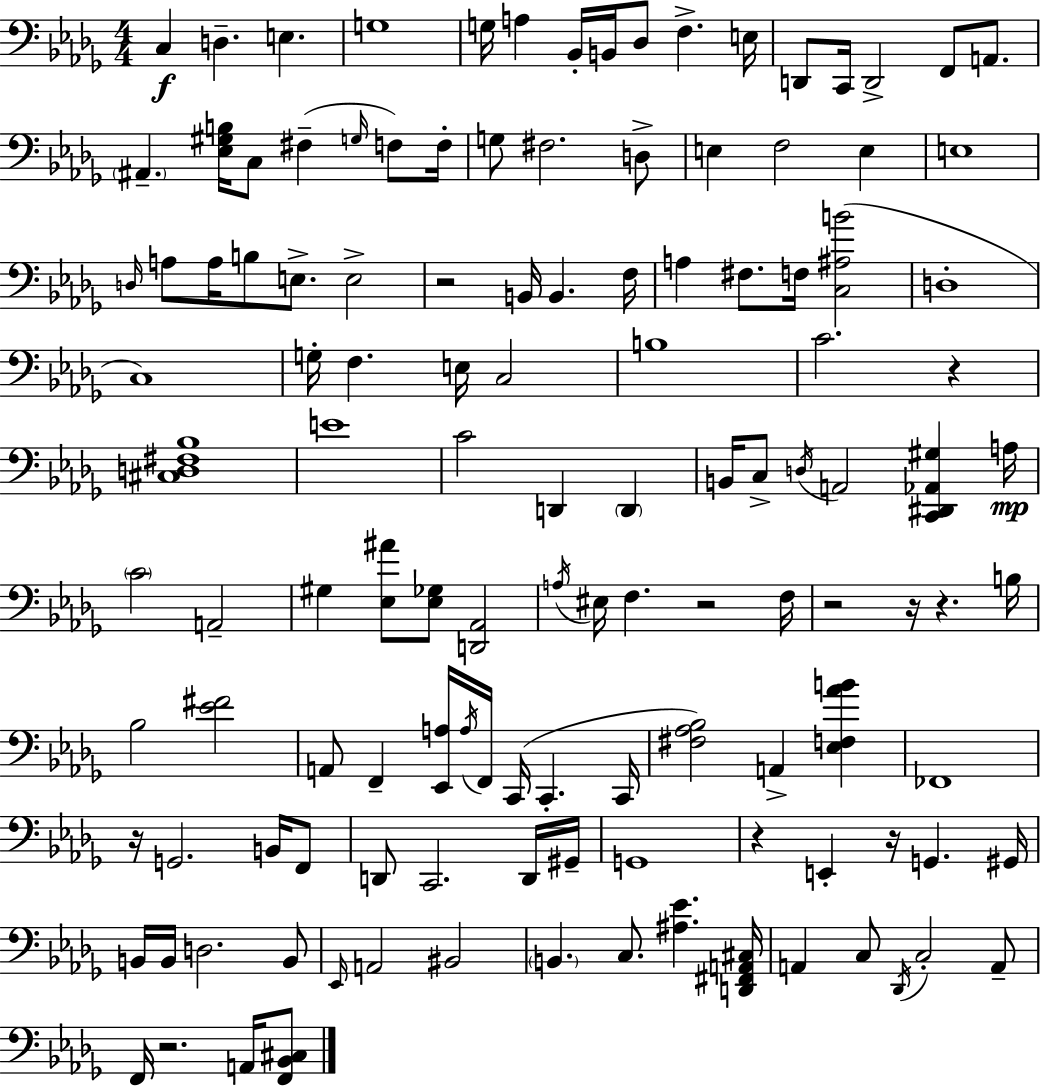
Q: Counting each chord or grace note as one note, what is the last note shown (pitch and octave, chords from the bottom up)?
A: [F2,Bb2,C#3]